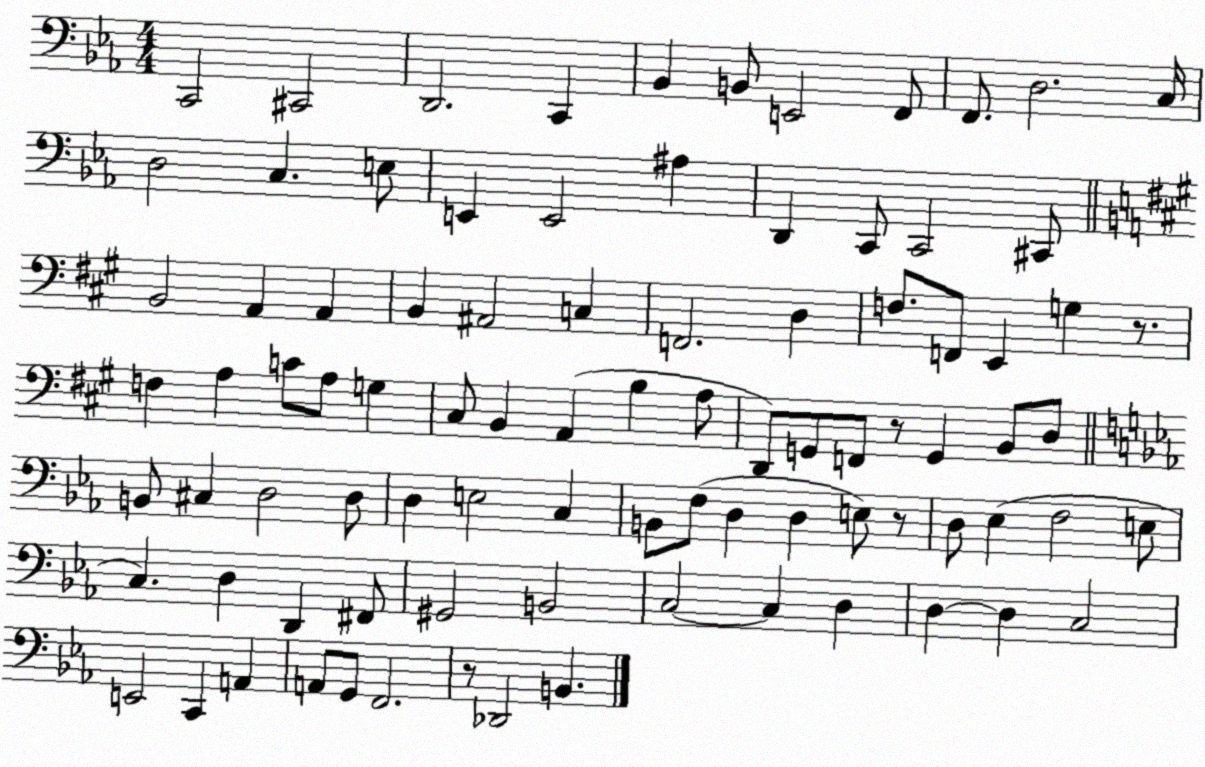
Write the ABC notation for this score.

X:1
T:
M:4/4
L:1/8
K:Eb clef=bass
C,,4 ^C,,4 | D,,6 C,,2 | B,,2 =B,, =E,,4 F,, | F,,3/2 D,6 C,/2 |
D,4 C,3 =E, | =E,,2 =E,,4 ^A,2 | D,,2 C,, C,,4 ^C,, ||
K:A clef=bass
B,,4 A,,2 A,,2 | B,,2 ^A,,4 =C,2 | =F,,6 D,2 | =F,3/2 =F,, E,,2 =G,2 z3/2 |
=F,2 A,2 =C A, =G,2 | C, B,,2 (A,,2 B,2 A, | D,,) =G,, =F,, z =G,,2 B,, D, ||
K:Cm clef=bass
=B,, ^C,2 D,4 D, | D,2 =E,4 C,2 | =B,, (F, D,2 D,2 =E,) z | D, (E,2 F,4 =E, |
C,3) D,2 D,,2 ^F,, | ^G,,4 =B,,4 | C,4- C,2 D,2 | D,2- D,2 C,4 |
=E,,4 C,,2 =A,,2 | =A,, G,, F,,6 | z _D,,4 =B,,3 |]